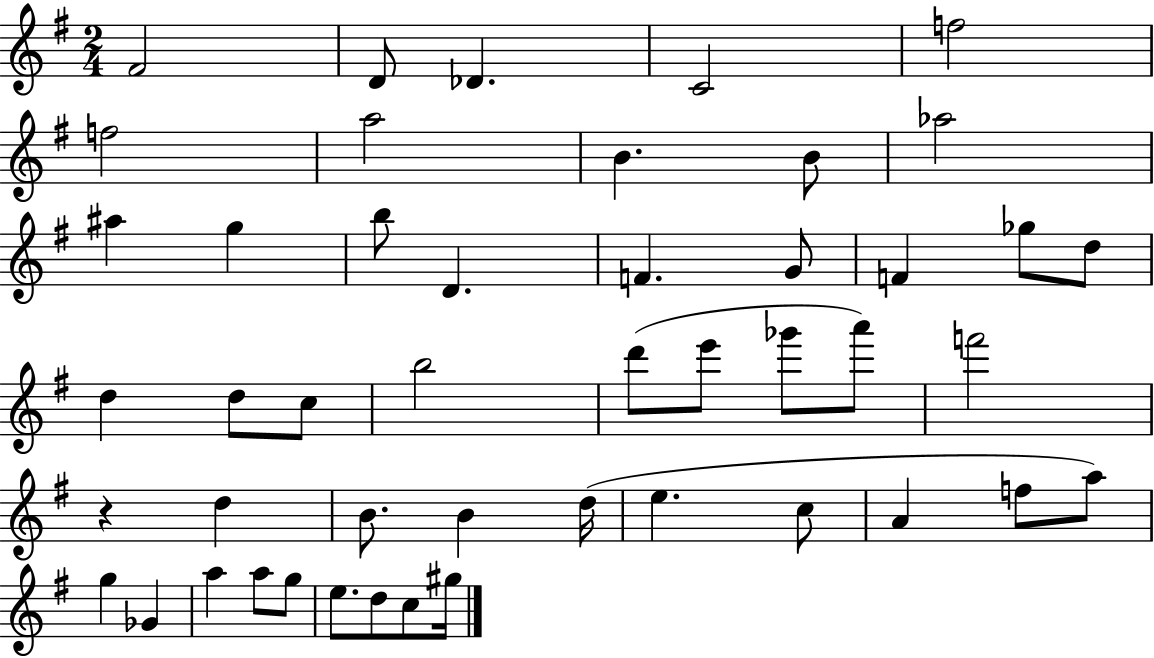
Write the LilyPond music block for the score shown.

{
  \clef treble
  \numericTimeSignature
  \time 2/4
  \key g \major
  fis'2 | d'8 des'4. | c'2 | f''2 | \break f''2 | a''2 | b'4. b'8 | aes''2 | \break ais''4 g''4 | b''8 d'4. | f'4. g'8 | f'4 ges''8 d''8 | \break d''4 d''8 c''8 | b''2 | d'''8( e'''8 ges'''8 a'''8) | f'''2 | \break r4 d''4 | b'8. b'4 d''16( | e''4. c''8 | a'4 f''8 a''8) | \break g''4 ges'4 | a''4 a''8 g''8 | e''8. d''8 c''8 gis''16 | \bar "|."
}